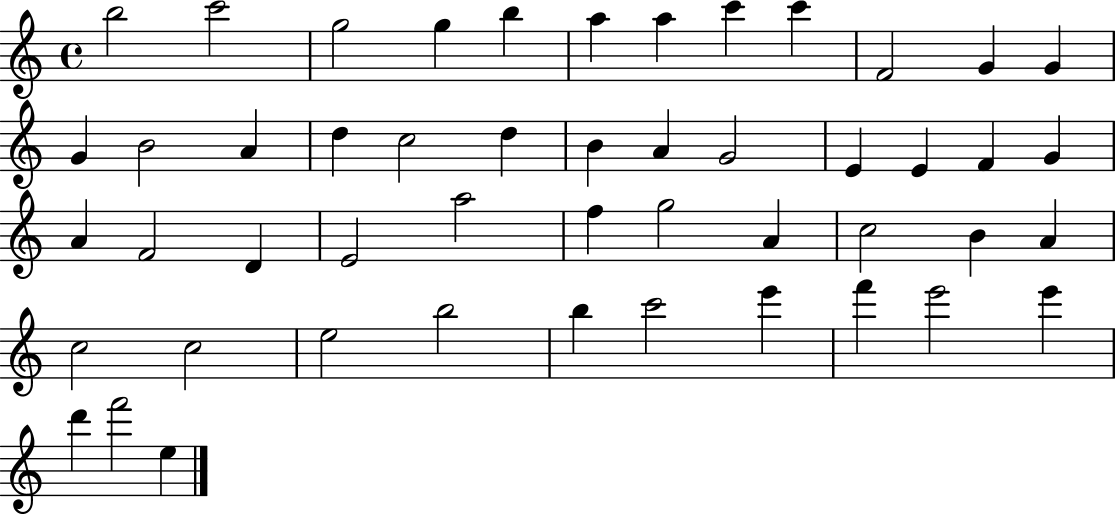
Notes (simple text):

B5/h C6/h G5/h G5/q B5/q A5/q A5/q C6/q C6/q F4/h G4/q G4/q G4/q B4/h A4/q D5/q C5/h D5/q B4/q A4/q G4/h E4/q E4/q F4/q G4/q A4/q F4/h D4/q E4/h A5/h F5/q G5/h A4/q C5/h B4/q A4/q C5/h C5/h E5/h B5/h B5/q C6/h E6/q F6/q E6/h E6/q D6/q F6/h E5/q